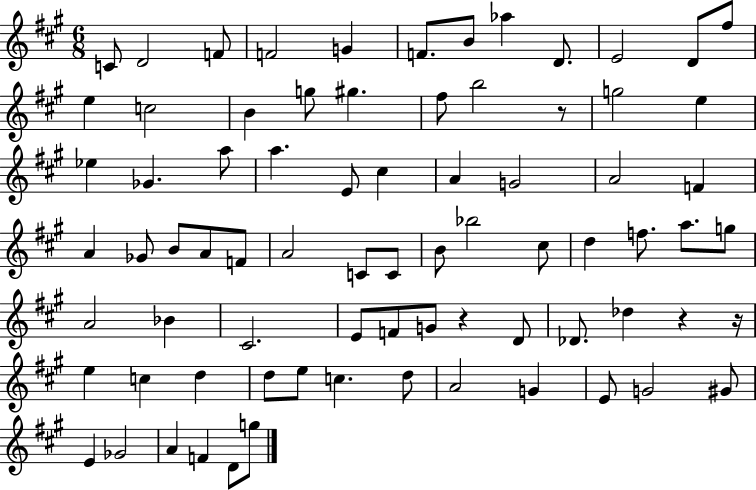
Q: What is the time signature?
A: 6/8